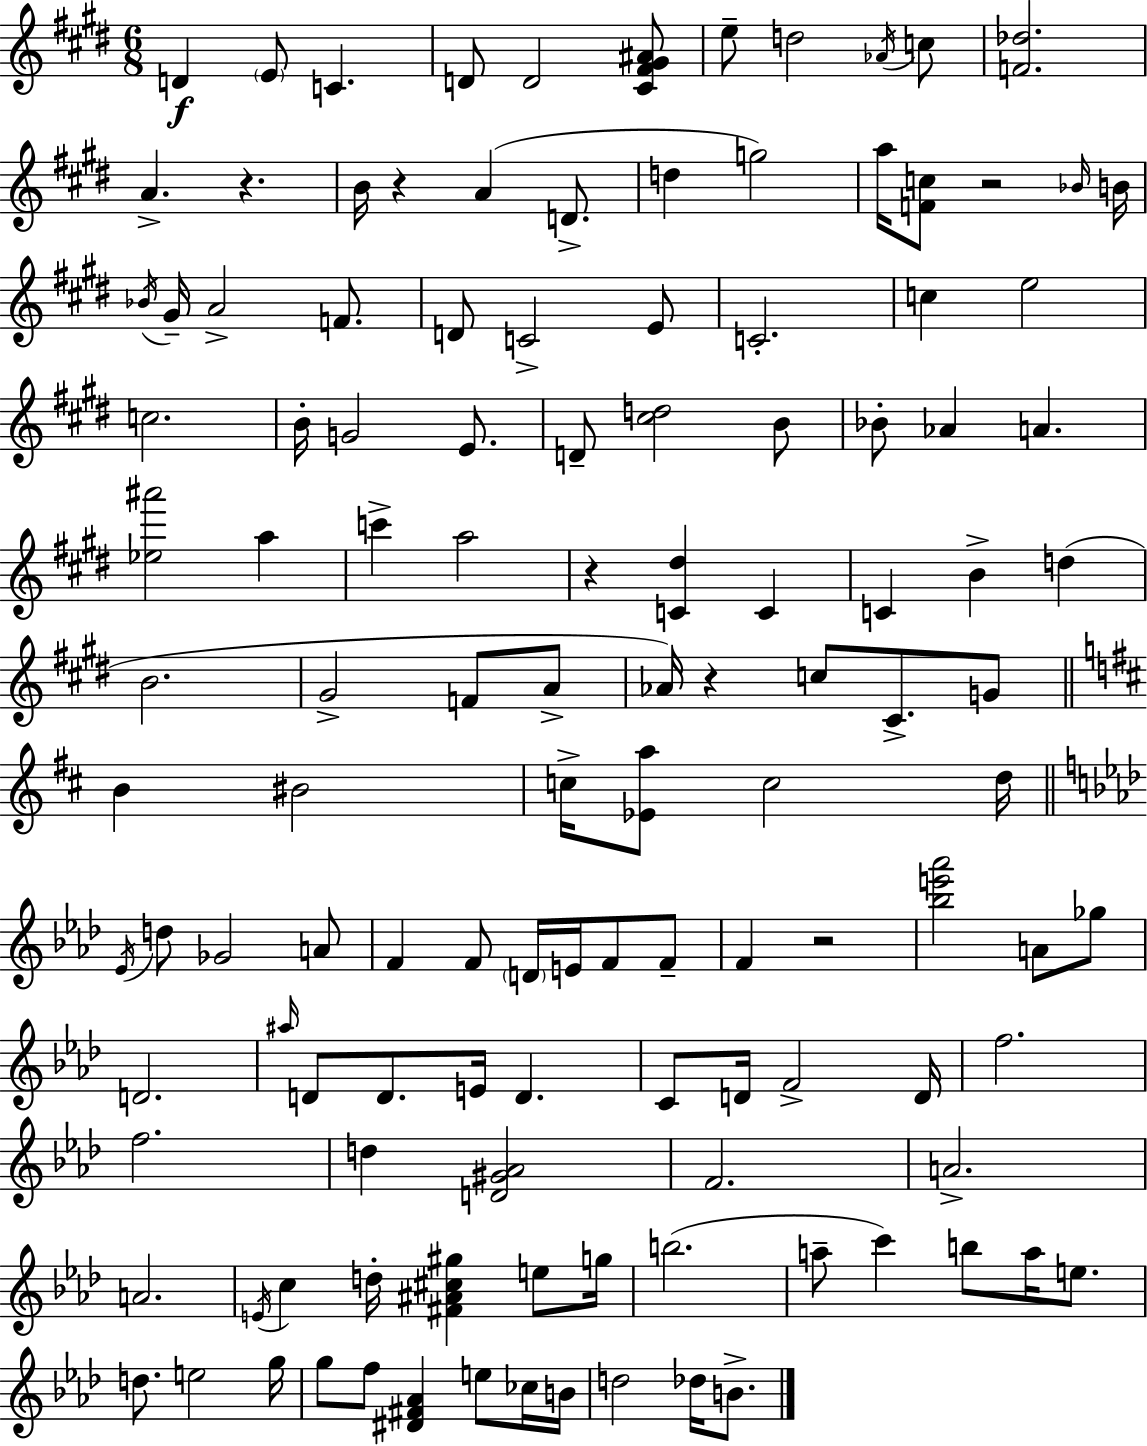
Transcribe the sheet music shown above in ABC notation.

X:1
T:
M:6/8
L:1/8
K:E
!f!=D2 E =C3 | =D =D4 [CFG^A] | !tenuto!e =d4 {/_A/2} =c | [=F_d]6 |
!accent!A3 z3 | B/2 z2 (A2 !accent!=D3/2 | =d2 =g4) | a/2 [=F=c] z4 {_B/2} =B/2 |
{/_B/2} !tenuto!G/2 !accent!A4 =F3/2 | =D !accent!=C4 E | .=C6 | =c2 e4 |
=c6 | .B/2 =G4 E3/2 | !tenuto!=D [c=d]4 B | ._B _A2 =A3 |
[_e^a']4 =a2 | !accent!=c'2 a4 | z2 [=Cd]2 =C2 | =C2 !accent!B2 (=d2 |
B6 | !accent!G4 =F !accent!A | _A/2) z2 =c !accent!^C3/2 =G ||
K:D
B2 ^B4 | !accent!=c/2 [_Ea] =c4 d/2 ||
K:Ab
{/E/2} =d _G4 =A | F2 F =D/2 =E/2 F !tenuto!F | F2 z4 | [b=e'a']4 =A _g |
=D6 | {^a/2} =D =D3/2 =E/2 =D3 | C =D/2 !accent!F4 =D/2 | f6 |
f6 | =d2 [=D^GA]4 | F6 | !accent!=A6 |
=A6 | {/=E/2} c2 .=d/2 [^F^A^c^g]2 =e =g/2 | (=b6 | !tenuto!=a c'2) =b =a/2 =e3/2 |
=d3/2 =e4 g/2 | g f [^D^FA]2 =e _c/2 =B/2 | =d4 _d/2 !accent!=B3/2 |]